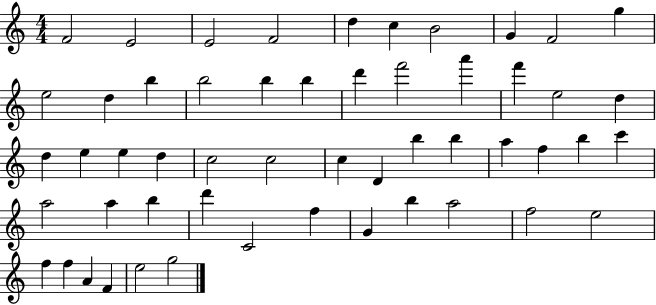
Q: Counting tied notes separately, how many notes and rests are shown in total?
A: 53